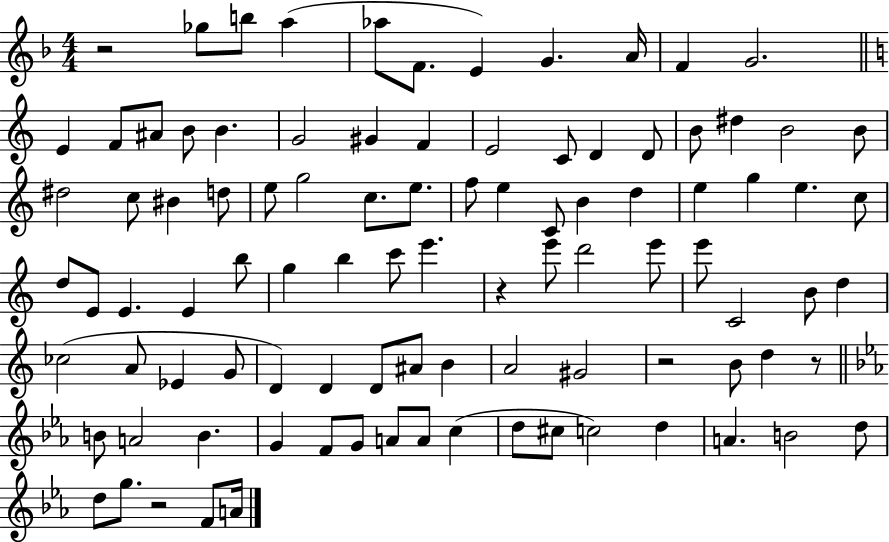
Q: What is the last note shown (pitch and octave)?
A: A4